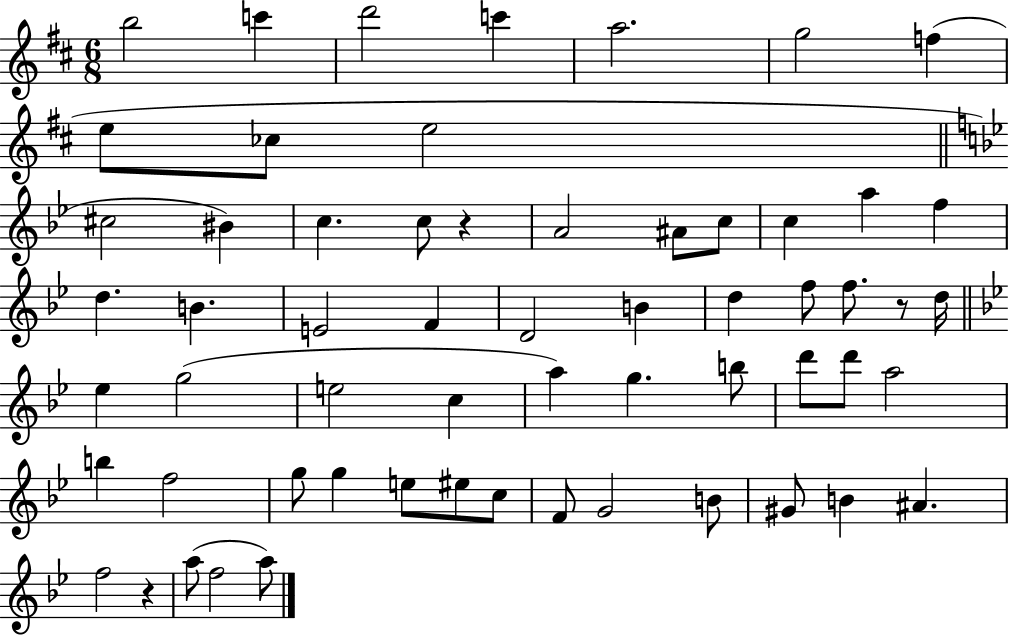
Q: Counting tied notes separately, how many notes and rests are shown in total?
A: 60